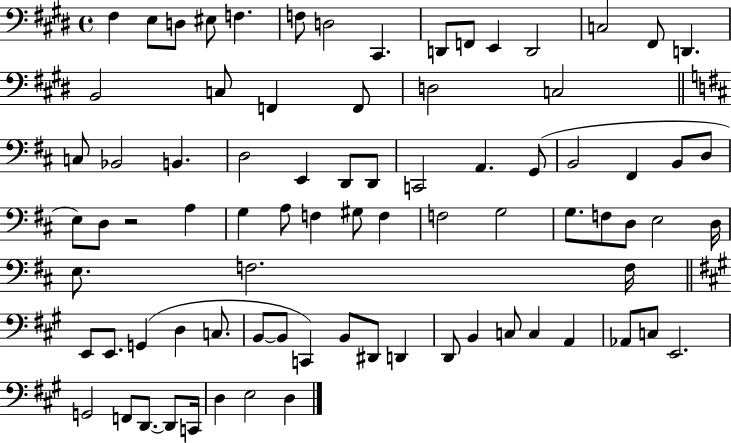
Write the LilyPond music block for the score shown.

{
  \clef bass
  \time 4/4
  \defaultTimeSignature
  \key e \major
  fis4 e8 d8 eis8 f4. | f8 d2 cis,4. | d,8 f,8 e,4 d,2 | c2 fis,8 d,4. | \break b,2 c8 f,4 f,8 | d2 c2 | \bar "||" \break \key d \major c8 bes,2 b,4. | d2 e,4 d,8 d,8 | c,2 a,4. g,8( | b,2 fis,4 b,8 d8 | \break e8) d8 r2 a4 | g4 a8 f4 gis8 f4 | f2 g2 | g8. f8 d8 e2 d16 | \break e8. f2. f16 | \bar "||" \break \key a \major e,8 e,8. g,4( d4 c8. | b,8~ b,8 c,4) b,8 dis,8 d,4 | d,8 b,4 c8 c4 a,4 | aes,8 c8 e,2. | \break g,2 f,8 d,8.~ d,8 c,16 | d4 e2 d4 | \bar "|."
}